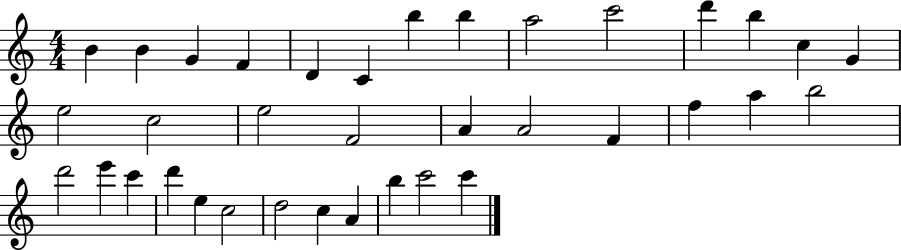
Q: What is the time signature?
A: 4/4